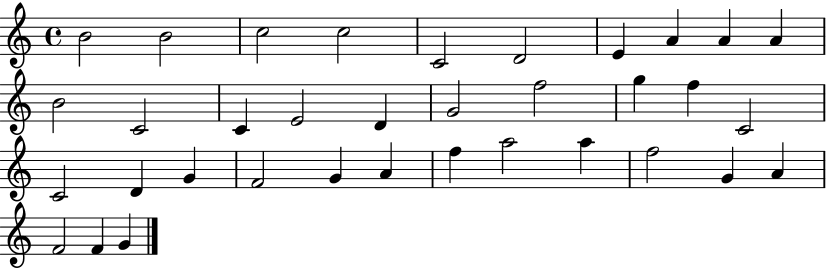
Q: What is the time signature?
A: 4/4